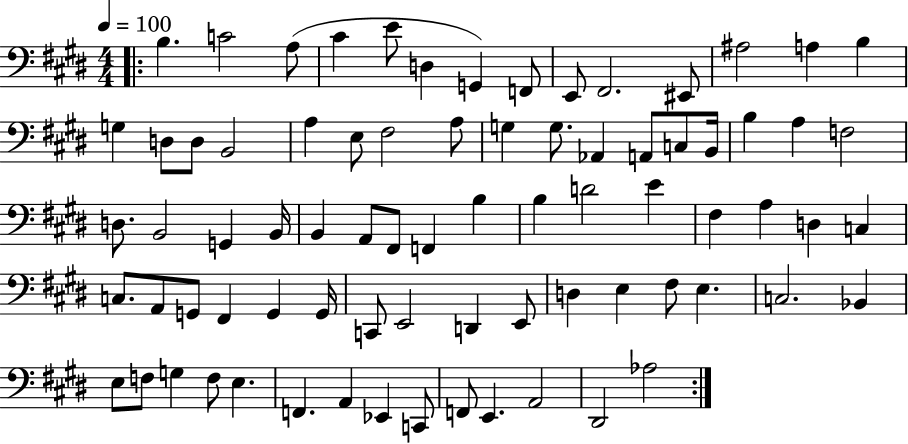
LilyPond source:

{
  \clef bass
  \numericTimeSignature
  \time 4/4
  \key e \major
  \tempo 4 = 100
  \repeat volta 2 { \bar ".|:" b4. c'2 a8( | cis'4 e'8 d4 g,4) f,8 | e,8 fis,2. eis,8 | ais2 a4 b4 | \break g4 d8 d8 b,2 | a4 e8 fis2 a8 | g4 g8. aes,4 a,8 c8 b,16 | b4 a4 f2 | \break d8. b,2 g,4 b,16 | b,4 a,8 fis,8 f,4 b4 | b4 d'2 e'4 | fis4 a4 d4 c4 | \break c8. a,8 g,8 fis,4 g,4 g,16 | c,8 e,2 d,4 e,8 | d4 e4 fis8 e4. | c2. bes,4 | \break e8 f8 g4 f8 e4. | f,4. a,4 ees,4 c,8 | f,8 e,4. a,2 | dis,2 aes2 | \break }
}